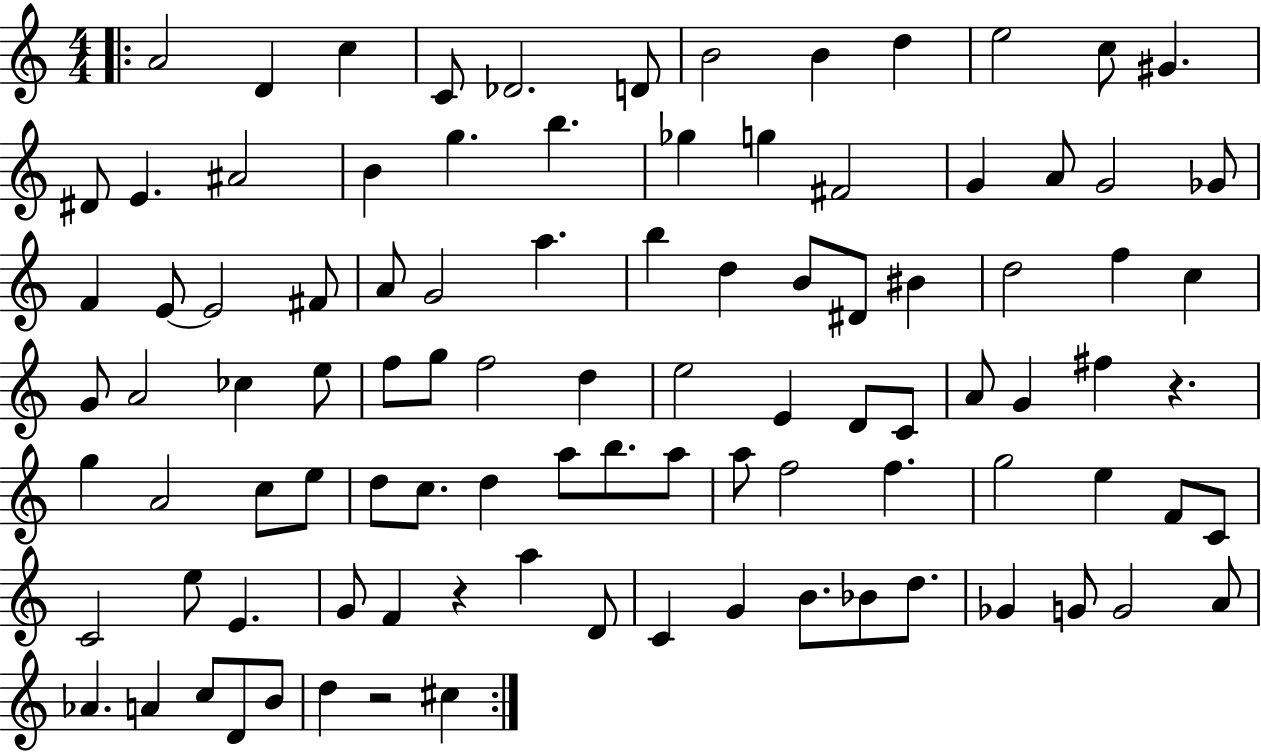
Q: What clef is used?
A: treble